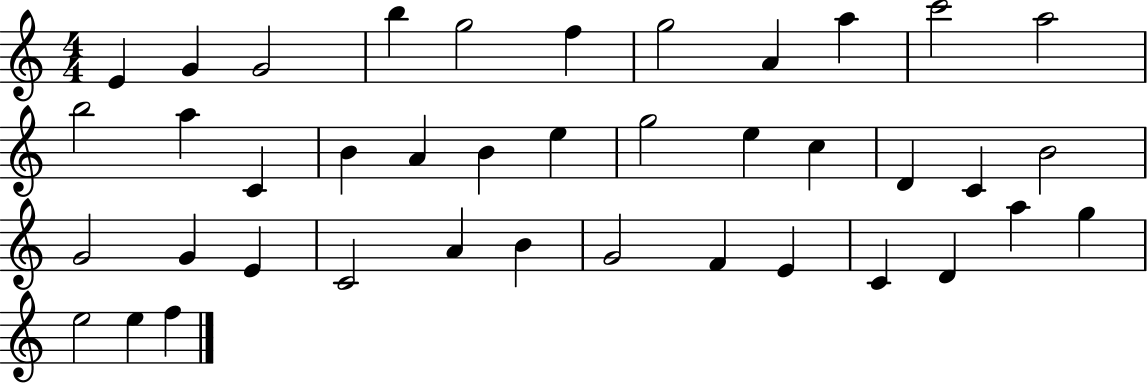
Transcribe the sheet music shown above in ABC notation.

X:1
T:
M:4/4
L:1/8
K:C
E2 G2 G4 | b2 g4 f2 | g4 A2 a2 | c'4 a4 |
b4 a2 C2 | B2 A2 B2 e2 | g4 e2 c2 | D2 C2 B4 |
G4 G2 E2 | C4 A2 B2 | G4 F2 E2 | C2 D2 a2 g2 |
e4 e2 f2 |]